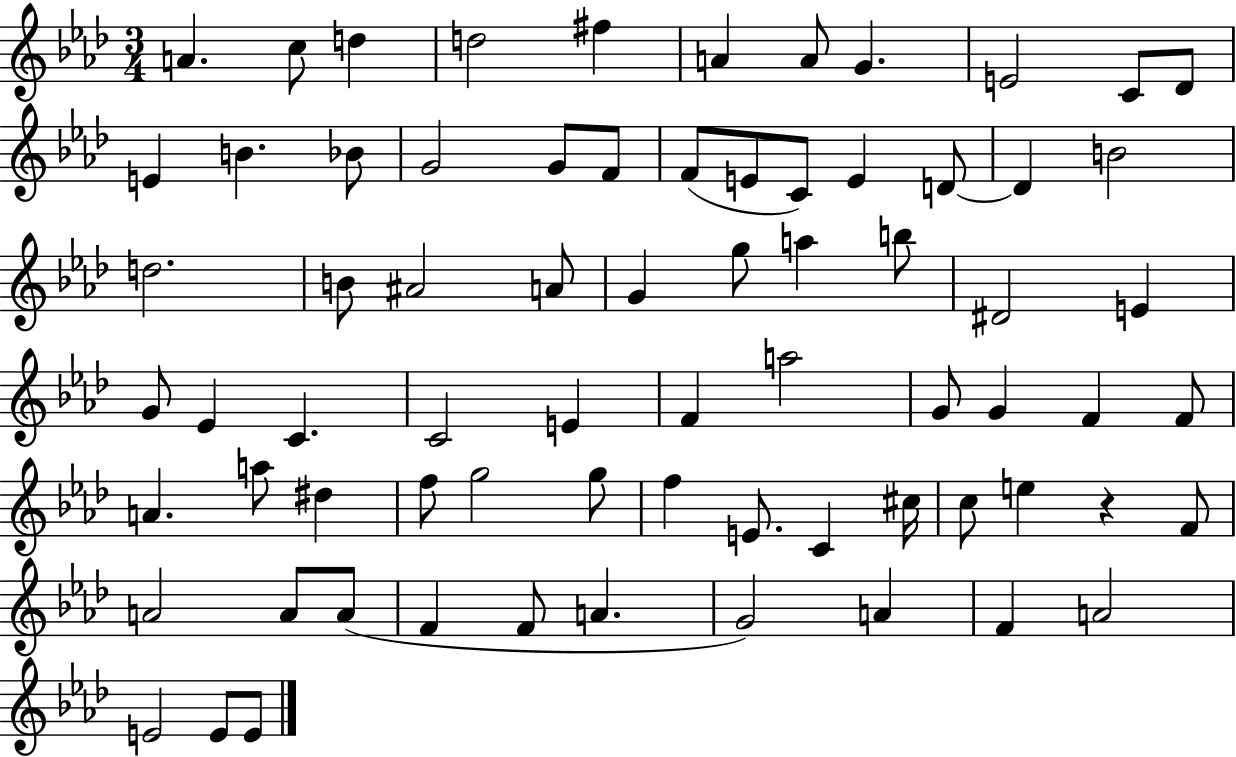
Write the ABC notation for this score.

X:1
T:
M:3/4
L:1/8
K:Ab
=A3 c =d2 | =d4 ^f2 | =A2 =A G3 | =E4 C D |
=E2 =B3 _B | G4 G F | (F =E C) =E2 =D- | =D2 =B4 |
=d6 | =B ^A4 =A | G2 g =a2 =b | ^D4 =E2 |
G E2 C3 | C4 =E2 | F2 =a4 | G G2 F2 F |
=A3 =a ^d2 | f g4 g | f2 =E3/2 C2 ^c/2 | c =e2 z2 F |
=A4 =A (=A | F2 F =A3 | G4) =A2 | F2 =A4 |
=E4 =E =E |]